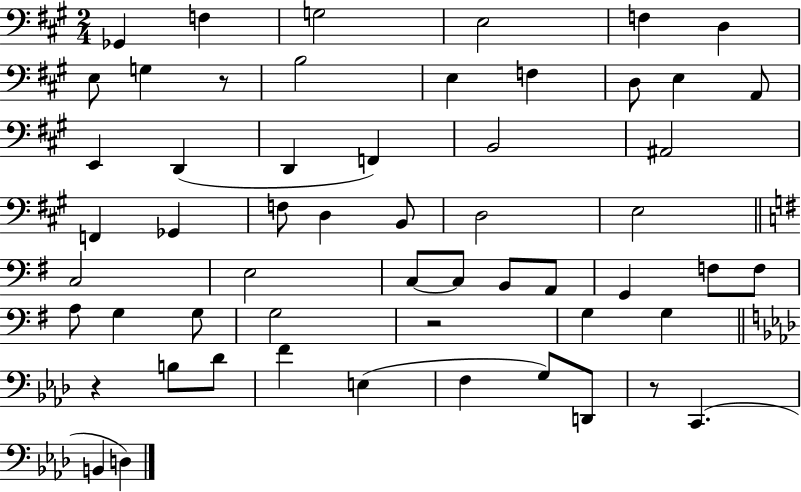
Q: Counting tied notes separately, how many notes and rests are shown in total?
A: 56